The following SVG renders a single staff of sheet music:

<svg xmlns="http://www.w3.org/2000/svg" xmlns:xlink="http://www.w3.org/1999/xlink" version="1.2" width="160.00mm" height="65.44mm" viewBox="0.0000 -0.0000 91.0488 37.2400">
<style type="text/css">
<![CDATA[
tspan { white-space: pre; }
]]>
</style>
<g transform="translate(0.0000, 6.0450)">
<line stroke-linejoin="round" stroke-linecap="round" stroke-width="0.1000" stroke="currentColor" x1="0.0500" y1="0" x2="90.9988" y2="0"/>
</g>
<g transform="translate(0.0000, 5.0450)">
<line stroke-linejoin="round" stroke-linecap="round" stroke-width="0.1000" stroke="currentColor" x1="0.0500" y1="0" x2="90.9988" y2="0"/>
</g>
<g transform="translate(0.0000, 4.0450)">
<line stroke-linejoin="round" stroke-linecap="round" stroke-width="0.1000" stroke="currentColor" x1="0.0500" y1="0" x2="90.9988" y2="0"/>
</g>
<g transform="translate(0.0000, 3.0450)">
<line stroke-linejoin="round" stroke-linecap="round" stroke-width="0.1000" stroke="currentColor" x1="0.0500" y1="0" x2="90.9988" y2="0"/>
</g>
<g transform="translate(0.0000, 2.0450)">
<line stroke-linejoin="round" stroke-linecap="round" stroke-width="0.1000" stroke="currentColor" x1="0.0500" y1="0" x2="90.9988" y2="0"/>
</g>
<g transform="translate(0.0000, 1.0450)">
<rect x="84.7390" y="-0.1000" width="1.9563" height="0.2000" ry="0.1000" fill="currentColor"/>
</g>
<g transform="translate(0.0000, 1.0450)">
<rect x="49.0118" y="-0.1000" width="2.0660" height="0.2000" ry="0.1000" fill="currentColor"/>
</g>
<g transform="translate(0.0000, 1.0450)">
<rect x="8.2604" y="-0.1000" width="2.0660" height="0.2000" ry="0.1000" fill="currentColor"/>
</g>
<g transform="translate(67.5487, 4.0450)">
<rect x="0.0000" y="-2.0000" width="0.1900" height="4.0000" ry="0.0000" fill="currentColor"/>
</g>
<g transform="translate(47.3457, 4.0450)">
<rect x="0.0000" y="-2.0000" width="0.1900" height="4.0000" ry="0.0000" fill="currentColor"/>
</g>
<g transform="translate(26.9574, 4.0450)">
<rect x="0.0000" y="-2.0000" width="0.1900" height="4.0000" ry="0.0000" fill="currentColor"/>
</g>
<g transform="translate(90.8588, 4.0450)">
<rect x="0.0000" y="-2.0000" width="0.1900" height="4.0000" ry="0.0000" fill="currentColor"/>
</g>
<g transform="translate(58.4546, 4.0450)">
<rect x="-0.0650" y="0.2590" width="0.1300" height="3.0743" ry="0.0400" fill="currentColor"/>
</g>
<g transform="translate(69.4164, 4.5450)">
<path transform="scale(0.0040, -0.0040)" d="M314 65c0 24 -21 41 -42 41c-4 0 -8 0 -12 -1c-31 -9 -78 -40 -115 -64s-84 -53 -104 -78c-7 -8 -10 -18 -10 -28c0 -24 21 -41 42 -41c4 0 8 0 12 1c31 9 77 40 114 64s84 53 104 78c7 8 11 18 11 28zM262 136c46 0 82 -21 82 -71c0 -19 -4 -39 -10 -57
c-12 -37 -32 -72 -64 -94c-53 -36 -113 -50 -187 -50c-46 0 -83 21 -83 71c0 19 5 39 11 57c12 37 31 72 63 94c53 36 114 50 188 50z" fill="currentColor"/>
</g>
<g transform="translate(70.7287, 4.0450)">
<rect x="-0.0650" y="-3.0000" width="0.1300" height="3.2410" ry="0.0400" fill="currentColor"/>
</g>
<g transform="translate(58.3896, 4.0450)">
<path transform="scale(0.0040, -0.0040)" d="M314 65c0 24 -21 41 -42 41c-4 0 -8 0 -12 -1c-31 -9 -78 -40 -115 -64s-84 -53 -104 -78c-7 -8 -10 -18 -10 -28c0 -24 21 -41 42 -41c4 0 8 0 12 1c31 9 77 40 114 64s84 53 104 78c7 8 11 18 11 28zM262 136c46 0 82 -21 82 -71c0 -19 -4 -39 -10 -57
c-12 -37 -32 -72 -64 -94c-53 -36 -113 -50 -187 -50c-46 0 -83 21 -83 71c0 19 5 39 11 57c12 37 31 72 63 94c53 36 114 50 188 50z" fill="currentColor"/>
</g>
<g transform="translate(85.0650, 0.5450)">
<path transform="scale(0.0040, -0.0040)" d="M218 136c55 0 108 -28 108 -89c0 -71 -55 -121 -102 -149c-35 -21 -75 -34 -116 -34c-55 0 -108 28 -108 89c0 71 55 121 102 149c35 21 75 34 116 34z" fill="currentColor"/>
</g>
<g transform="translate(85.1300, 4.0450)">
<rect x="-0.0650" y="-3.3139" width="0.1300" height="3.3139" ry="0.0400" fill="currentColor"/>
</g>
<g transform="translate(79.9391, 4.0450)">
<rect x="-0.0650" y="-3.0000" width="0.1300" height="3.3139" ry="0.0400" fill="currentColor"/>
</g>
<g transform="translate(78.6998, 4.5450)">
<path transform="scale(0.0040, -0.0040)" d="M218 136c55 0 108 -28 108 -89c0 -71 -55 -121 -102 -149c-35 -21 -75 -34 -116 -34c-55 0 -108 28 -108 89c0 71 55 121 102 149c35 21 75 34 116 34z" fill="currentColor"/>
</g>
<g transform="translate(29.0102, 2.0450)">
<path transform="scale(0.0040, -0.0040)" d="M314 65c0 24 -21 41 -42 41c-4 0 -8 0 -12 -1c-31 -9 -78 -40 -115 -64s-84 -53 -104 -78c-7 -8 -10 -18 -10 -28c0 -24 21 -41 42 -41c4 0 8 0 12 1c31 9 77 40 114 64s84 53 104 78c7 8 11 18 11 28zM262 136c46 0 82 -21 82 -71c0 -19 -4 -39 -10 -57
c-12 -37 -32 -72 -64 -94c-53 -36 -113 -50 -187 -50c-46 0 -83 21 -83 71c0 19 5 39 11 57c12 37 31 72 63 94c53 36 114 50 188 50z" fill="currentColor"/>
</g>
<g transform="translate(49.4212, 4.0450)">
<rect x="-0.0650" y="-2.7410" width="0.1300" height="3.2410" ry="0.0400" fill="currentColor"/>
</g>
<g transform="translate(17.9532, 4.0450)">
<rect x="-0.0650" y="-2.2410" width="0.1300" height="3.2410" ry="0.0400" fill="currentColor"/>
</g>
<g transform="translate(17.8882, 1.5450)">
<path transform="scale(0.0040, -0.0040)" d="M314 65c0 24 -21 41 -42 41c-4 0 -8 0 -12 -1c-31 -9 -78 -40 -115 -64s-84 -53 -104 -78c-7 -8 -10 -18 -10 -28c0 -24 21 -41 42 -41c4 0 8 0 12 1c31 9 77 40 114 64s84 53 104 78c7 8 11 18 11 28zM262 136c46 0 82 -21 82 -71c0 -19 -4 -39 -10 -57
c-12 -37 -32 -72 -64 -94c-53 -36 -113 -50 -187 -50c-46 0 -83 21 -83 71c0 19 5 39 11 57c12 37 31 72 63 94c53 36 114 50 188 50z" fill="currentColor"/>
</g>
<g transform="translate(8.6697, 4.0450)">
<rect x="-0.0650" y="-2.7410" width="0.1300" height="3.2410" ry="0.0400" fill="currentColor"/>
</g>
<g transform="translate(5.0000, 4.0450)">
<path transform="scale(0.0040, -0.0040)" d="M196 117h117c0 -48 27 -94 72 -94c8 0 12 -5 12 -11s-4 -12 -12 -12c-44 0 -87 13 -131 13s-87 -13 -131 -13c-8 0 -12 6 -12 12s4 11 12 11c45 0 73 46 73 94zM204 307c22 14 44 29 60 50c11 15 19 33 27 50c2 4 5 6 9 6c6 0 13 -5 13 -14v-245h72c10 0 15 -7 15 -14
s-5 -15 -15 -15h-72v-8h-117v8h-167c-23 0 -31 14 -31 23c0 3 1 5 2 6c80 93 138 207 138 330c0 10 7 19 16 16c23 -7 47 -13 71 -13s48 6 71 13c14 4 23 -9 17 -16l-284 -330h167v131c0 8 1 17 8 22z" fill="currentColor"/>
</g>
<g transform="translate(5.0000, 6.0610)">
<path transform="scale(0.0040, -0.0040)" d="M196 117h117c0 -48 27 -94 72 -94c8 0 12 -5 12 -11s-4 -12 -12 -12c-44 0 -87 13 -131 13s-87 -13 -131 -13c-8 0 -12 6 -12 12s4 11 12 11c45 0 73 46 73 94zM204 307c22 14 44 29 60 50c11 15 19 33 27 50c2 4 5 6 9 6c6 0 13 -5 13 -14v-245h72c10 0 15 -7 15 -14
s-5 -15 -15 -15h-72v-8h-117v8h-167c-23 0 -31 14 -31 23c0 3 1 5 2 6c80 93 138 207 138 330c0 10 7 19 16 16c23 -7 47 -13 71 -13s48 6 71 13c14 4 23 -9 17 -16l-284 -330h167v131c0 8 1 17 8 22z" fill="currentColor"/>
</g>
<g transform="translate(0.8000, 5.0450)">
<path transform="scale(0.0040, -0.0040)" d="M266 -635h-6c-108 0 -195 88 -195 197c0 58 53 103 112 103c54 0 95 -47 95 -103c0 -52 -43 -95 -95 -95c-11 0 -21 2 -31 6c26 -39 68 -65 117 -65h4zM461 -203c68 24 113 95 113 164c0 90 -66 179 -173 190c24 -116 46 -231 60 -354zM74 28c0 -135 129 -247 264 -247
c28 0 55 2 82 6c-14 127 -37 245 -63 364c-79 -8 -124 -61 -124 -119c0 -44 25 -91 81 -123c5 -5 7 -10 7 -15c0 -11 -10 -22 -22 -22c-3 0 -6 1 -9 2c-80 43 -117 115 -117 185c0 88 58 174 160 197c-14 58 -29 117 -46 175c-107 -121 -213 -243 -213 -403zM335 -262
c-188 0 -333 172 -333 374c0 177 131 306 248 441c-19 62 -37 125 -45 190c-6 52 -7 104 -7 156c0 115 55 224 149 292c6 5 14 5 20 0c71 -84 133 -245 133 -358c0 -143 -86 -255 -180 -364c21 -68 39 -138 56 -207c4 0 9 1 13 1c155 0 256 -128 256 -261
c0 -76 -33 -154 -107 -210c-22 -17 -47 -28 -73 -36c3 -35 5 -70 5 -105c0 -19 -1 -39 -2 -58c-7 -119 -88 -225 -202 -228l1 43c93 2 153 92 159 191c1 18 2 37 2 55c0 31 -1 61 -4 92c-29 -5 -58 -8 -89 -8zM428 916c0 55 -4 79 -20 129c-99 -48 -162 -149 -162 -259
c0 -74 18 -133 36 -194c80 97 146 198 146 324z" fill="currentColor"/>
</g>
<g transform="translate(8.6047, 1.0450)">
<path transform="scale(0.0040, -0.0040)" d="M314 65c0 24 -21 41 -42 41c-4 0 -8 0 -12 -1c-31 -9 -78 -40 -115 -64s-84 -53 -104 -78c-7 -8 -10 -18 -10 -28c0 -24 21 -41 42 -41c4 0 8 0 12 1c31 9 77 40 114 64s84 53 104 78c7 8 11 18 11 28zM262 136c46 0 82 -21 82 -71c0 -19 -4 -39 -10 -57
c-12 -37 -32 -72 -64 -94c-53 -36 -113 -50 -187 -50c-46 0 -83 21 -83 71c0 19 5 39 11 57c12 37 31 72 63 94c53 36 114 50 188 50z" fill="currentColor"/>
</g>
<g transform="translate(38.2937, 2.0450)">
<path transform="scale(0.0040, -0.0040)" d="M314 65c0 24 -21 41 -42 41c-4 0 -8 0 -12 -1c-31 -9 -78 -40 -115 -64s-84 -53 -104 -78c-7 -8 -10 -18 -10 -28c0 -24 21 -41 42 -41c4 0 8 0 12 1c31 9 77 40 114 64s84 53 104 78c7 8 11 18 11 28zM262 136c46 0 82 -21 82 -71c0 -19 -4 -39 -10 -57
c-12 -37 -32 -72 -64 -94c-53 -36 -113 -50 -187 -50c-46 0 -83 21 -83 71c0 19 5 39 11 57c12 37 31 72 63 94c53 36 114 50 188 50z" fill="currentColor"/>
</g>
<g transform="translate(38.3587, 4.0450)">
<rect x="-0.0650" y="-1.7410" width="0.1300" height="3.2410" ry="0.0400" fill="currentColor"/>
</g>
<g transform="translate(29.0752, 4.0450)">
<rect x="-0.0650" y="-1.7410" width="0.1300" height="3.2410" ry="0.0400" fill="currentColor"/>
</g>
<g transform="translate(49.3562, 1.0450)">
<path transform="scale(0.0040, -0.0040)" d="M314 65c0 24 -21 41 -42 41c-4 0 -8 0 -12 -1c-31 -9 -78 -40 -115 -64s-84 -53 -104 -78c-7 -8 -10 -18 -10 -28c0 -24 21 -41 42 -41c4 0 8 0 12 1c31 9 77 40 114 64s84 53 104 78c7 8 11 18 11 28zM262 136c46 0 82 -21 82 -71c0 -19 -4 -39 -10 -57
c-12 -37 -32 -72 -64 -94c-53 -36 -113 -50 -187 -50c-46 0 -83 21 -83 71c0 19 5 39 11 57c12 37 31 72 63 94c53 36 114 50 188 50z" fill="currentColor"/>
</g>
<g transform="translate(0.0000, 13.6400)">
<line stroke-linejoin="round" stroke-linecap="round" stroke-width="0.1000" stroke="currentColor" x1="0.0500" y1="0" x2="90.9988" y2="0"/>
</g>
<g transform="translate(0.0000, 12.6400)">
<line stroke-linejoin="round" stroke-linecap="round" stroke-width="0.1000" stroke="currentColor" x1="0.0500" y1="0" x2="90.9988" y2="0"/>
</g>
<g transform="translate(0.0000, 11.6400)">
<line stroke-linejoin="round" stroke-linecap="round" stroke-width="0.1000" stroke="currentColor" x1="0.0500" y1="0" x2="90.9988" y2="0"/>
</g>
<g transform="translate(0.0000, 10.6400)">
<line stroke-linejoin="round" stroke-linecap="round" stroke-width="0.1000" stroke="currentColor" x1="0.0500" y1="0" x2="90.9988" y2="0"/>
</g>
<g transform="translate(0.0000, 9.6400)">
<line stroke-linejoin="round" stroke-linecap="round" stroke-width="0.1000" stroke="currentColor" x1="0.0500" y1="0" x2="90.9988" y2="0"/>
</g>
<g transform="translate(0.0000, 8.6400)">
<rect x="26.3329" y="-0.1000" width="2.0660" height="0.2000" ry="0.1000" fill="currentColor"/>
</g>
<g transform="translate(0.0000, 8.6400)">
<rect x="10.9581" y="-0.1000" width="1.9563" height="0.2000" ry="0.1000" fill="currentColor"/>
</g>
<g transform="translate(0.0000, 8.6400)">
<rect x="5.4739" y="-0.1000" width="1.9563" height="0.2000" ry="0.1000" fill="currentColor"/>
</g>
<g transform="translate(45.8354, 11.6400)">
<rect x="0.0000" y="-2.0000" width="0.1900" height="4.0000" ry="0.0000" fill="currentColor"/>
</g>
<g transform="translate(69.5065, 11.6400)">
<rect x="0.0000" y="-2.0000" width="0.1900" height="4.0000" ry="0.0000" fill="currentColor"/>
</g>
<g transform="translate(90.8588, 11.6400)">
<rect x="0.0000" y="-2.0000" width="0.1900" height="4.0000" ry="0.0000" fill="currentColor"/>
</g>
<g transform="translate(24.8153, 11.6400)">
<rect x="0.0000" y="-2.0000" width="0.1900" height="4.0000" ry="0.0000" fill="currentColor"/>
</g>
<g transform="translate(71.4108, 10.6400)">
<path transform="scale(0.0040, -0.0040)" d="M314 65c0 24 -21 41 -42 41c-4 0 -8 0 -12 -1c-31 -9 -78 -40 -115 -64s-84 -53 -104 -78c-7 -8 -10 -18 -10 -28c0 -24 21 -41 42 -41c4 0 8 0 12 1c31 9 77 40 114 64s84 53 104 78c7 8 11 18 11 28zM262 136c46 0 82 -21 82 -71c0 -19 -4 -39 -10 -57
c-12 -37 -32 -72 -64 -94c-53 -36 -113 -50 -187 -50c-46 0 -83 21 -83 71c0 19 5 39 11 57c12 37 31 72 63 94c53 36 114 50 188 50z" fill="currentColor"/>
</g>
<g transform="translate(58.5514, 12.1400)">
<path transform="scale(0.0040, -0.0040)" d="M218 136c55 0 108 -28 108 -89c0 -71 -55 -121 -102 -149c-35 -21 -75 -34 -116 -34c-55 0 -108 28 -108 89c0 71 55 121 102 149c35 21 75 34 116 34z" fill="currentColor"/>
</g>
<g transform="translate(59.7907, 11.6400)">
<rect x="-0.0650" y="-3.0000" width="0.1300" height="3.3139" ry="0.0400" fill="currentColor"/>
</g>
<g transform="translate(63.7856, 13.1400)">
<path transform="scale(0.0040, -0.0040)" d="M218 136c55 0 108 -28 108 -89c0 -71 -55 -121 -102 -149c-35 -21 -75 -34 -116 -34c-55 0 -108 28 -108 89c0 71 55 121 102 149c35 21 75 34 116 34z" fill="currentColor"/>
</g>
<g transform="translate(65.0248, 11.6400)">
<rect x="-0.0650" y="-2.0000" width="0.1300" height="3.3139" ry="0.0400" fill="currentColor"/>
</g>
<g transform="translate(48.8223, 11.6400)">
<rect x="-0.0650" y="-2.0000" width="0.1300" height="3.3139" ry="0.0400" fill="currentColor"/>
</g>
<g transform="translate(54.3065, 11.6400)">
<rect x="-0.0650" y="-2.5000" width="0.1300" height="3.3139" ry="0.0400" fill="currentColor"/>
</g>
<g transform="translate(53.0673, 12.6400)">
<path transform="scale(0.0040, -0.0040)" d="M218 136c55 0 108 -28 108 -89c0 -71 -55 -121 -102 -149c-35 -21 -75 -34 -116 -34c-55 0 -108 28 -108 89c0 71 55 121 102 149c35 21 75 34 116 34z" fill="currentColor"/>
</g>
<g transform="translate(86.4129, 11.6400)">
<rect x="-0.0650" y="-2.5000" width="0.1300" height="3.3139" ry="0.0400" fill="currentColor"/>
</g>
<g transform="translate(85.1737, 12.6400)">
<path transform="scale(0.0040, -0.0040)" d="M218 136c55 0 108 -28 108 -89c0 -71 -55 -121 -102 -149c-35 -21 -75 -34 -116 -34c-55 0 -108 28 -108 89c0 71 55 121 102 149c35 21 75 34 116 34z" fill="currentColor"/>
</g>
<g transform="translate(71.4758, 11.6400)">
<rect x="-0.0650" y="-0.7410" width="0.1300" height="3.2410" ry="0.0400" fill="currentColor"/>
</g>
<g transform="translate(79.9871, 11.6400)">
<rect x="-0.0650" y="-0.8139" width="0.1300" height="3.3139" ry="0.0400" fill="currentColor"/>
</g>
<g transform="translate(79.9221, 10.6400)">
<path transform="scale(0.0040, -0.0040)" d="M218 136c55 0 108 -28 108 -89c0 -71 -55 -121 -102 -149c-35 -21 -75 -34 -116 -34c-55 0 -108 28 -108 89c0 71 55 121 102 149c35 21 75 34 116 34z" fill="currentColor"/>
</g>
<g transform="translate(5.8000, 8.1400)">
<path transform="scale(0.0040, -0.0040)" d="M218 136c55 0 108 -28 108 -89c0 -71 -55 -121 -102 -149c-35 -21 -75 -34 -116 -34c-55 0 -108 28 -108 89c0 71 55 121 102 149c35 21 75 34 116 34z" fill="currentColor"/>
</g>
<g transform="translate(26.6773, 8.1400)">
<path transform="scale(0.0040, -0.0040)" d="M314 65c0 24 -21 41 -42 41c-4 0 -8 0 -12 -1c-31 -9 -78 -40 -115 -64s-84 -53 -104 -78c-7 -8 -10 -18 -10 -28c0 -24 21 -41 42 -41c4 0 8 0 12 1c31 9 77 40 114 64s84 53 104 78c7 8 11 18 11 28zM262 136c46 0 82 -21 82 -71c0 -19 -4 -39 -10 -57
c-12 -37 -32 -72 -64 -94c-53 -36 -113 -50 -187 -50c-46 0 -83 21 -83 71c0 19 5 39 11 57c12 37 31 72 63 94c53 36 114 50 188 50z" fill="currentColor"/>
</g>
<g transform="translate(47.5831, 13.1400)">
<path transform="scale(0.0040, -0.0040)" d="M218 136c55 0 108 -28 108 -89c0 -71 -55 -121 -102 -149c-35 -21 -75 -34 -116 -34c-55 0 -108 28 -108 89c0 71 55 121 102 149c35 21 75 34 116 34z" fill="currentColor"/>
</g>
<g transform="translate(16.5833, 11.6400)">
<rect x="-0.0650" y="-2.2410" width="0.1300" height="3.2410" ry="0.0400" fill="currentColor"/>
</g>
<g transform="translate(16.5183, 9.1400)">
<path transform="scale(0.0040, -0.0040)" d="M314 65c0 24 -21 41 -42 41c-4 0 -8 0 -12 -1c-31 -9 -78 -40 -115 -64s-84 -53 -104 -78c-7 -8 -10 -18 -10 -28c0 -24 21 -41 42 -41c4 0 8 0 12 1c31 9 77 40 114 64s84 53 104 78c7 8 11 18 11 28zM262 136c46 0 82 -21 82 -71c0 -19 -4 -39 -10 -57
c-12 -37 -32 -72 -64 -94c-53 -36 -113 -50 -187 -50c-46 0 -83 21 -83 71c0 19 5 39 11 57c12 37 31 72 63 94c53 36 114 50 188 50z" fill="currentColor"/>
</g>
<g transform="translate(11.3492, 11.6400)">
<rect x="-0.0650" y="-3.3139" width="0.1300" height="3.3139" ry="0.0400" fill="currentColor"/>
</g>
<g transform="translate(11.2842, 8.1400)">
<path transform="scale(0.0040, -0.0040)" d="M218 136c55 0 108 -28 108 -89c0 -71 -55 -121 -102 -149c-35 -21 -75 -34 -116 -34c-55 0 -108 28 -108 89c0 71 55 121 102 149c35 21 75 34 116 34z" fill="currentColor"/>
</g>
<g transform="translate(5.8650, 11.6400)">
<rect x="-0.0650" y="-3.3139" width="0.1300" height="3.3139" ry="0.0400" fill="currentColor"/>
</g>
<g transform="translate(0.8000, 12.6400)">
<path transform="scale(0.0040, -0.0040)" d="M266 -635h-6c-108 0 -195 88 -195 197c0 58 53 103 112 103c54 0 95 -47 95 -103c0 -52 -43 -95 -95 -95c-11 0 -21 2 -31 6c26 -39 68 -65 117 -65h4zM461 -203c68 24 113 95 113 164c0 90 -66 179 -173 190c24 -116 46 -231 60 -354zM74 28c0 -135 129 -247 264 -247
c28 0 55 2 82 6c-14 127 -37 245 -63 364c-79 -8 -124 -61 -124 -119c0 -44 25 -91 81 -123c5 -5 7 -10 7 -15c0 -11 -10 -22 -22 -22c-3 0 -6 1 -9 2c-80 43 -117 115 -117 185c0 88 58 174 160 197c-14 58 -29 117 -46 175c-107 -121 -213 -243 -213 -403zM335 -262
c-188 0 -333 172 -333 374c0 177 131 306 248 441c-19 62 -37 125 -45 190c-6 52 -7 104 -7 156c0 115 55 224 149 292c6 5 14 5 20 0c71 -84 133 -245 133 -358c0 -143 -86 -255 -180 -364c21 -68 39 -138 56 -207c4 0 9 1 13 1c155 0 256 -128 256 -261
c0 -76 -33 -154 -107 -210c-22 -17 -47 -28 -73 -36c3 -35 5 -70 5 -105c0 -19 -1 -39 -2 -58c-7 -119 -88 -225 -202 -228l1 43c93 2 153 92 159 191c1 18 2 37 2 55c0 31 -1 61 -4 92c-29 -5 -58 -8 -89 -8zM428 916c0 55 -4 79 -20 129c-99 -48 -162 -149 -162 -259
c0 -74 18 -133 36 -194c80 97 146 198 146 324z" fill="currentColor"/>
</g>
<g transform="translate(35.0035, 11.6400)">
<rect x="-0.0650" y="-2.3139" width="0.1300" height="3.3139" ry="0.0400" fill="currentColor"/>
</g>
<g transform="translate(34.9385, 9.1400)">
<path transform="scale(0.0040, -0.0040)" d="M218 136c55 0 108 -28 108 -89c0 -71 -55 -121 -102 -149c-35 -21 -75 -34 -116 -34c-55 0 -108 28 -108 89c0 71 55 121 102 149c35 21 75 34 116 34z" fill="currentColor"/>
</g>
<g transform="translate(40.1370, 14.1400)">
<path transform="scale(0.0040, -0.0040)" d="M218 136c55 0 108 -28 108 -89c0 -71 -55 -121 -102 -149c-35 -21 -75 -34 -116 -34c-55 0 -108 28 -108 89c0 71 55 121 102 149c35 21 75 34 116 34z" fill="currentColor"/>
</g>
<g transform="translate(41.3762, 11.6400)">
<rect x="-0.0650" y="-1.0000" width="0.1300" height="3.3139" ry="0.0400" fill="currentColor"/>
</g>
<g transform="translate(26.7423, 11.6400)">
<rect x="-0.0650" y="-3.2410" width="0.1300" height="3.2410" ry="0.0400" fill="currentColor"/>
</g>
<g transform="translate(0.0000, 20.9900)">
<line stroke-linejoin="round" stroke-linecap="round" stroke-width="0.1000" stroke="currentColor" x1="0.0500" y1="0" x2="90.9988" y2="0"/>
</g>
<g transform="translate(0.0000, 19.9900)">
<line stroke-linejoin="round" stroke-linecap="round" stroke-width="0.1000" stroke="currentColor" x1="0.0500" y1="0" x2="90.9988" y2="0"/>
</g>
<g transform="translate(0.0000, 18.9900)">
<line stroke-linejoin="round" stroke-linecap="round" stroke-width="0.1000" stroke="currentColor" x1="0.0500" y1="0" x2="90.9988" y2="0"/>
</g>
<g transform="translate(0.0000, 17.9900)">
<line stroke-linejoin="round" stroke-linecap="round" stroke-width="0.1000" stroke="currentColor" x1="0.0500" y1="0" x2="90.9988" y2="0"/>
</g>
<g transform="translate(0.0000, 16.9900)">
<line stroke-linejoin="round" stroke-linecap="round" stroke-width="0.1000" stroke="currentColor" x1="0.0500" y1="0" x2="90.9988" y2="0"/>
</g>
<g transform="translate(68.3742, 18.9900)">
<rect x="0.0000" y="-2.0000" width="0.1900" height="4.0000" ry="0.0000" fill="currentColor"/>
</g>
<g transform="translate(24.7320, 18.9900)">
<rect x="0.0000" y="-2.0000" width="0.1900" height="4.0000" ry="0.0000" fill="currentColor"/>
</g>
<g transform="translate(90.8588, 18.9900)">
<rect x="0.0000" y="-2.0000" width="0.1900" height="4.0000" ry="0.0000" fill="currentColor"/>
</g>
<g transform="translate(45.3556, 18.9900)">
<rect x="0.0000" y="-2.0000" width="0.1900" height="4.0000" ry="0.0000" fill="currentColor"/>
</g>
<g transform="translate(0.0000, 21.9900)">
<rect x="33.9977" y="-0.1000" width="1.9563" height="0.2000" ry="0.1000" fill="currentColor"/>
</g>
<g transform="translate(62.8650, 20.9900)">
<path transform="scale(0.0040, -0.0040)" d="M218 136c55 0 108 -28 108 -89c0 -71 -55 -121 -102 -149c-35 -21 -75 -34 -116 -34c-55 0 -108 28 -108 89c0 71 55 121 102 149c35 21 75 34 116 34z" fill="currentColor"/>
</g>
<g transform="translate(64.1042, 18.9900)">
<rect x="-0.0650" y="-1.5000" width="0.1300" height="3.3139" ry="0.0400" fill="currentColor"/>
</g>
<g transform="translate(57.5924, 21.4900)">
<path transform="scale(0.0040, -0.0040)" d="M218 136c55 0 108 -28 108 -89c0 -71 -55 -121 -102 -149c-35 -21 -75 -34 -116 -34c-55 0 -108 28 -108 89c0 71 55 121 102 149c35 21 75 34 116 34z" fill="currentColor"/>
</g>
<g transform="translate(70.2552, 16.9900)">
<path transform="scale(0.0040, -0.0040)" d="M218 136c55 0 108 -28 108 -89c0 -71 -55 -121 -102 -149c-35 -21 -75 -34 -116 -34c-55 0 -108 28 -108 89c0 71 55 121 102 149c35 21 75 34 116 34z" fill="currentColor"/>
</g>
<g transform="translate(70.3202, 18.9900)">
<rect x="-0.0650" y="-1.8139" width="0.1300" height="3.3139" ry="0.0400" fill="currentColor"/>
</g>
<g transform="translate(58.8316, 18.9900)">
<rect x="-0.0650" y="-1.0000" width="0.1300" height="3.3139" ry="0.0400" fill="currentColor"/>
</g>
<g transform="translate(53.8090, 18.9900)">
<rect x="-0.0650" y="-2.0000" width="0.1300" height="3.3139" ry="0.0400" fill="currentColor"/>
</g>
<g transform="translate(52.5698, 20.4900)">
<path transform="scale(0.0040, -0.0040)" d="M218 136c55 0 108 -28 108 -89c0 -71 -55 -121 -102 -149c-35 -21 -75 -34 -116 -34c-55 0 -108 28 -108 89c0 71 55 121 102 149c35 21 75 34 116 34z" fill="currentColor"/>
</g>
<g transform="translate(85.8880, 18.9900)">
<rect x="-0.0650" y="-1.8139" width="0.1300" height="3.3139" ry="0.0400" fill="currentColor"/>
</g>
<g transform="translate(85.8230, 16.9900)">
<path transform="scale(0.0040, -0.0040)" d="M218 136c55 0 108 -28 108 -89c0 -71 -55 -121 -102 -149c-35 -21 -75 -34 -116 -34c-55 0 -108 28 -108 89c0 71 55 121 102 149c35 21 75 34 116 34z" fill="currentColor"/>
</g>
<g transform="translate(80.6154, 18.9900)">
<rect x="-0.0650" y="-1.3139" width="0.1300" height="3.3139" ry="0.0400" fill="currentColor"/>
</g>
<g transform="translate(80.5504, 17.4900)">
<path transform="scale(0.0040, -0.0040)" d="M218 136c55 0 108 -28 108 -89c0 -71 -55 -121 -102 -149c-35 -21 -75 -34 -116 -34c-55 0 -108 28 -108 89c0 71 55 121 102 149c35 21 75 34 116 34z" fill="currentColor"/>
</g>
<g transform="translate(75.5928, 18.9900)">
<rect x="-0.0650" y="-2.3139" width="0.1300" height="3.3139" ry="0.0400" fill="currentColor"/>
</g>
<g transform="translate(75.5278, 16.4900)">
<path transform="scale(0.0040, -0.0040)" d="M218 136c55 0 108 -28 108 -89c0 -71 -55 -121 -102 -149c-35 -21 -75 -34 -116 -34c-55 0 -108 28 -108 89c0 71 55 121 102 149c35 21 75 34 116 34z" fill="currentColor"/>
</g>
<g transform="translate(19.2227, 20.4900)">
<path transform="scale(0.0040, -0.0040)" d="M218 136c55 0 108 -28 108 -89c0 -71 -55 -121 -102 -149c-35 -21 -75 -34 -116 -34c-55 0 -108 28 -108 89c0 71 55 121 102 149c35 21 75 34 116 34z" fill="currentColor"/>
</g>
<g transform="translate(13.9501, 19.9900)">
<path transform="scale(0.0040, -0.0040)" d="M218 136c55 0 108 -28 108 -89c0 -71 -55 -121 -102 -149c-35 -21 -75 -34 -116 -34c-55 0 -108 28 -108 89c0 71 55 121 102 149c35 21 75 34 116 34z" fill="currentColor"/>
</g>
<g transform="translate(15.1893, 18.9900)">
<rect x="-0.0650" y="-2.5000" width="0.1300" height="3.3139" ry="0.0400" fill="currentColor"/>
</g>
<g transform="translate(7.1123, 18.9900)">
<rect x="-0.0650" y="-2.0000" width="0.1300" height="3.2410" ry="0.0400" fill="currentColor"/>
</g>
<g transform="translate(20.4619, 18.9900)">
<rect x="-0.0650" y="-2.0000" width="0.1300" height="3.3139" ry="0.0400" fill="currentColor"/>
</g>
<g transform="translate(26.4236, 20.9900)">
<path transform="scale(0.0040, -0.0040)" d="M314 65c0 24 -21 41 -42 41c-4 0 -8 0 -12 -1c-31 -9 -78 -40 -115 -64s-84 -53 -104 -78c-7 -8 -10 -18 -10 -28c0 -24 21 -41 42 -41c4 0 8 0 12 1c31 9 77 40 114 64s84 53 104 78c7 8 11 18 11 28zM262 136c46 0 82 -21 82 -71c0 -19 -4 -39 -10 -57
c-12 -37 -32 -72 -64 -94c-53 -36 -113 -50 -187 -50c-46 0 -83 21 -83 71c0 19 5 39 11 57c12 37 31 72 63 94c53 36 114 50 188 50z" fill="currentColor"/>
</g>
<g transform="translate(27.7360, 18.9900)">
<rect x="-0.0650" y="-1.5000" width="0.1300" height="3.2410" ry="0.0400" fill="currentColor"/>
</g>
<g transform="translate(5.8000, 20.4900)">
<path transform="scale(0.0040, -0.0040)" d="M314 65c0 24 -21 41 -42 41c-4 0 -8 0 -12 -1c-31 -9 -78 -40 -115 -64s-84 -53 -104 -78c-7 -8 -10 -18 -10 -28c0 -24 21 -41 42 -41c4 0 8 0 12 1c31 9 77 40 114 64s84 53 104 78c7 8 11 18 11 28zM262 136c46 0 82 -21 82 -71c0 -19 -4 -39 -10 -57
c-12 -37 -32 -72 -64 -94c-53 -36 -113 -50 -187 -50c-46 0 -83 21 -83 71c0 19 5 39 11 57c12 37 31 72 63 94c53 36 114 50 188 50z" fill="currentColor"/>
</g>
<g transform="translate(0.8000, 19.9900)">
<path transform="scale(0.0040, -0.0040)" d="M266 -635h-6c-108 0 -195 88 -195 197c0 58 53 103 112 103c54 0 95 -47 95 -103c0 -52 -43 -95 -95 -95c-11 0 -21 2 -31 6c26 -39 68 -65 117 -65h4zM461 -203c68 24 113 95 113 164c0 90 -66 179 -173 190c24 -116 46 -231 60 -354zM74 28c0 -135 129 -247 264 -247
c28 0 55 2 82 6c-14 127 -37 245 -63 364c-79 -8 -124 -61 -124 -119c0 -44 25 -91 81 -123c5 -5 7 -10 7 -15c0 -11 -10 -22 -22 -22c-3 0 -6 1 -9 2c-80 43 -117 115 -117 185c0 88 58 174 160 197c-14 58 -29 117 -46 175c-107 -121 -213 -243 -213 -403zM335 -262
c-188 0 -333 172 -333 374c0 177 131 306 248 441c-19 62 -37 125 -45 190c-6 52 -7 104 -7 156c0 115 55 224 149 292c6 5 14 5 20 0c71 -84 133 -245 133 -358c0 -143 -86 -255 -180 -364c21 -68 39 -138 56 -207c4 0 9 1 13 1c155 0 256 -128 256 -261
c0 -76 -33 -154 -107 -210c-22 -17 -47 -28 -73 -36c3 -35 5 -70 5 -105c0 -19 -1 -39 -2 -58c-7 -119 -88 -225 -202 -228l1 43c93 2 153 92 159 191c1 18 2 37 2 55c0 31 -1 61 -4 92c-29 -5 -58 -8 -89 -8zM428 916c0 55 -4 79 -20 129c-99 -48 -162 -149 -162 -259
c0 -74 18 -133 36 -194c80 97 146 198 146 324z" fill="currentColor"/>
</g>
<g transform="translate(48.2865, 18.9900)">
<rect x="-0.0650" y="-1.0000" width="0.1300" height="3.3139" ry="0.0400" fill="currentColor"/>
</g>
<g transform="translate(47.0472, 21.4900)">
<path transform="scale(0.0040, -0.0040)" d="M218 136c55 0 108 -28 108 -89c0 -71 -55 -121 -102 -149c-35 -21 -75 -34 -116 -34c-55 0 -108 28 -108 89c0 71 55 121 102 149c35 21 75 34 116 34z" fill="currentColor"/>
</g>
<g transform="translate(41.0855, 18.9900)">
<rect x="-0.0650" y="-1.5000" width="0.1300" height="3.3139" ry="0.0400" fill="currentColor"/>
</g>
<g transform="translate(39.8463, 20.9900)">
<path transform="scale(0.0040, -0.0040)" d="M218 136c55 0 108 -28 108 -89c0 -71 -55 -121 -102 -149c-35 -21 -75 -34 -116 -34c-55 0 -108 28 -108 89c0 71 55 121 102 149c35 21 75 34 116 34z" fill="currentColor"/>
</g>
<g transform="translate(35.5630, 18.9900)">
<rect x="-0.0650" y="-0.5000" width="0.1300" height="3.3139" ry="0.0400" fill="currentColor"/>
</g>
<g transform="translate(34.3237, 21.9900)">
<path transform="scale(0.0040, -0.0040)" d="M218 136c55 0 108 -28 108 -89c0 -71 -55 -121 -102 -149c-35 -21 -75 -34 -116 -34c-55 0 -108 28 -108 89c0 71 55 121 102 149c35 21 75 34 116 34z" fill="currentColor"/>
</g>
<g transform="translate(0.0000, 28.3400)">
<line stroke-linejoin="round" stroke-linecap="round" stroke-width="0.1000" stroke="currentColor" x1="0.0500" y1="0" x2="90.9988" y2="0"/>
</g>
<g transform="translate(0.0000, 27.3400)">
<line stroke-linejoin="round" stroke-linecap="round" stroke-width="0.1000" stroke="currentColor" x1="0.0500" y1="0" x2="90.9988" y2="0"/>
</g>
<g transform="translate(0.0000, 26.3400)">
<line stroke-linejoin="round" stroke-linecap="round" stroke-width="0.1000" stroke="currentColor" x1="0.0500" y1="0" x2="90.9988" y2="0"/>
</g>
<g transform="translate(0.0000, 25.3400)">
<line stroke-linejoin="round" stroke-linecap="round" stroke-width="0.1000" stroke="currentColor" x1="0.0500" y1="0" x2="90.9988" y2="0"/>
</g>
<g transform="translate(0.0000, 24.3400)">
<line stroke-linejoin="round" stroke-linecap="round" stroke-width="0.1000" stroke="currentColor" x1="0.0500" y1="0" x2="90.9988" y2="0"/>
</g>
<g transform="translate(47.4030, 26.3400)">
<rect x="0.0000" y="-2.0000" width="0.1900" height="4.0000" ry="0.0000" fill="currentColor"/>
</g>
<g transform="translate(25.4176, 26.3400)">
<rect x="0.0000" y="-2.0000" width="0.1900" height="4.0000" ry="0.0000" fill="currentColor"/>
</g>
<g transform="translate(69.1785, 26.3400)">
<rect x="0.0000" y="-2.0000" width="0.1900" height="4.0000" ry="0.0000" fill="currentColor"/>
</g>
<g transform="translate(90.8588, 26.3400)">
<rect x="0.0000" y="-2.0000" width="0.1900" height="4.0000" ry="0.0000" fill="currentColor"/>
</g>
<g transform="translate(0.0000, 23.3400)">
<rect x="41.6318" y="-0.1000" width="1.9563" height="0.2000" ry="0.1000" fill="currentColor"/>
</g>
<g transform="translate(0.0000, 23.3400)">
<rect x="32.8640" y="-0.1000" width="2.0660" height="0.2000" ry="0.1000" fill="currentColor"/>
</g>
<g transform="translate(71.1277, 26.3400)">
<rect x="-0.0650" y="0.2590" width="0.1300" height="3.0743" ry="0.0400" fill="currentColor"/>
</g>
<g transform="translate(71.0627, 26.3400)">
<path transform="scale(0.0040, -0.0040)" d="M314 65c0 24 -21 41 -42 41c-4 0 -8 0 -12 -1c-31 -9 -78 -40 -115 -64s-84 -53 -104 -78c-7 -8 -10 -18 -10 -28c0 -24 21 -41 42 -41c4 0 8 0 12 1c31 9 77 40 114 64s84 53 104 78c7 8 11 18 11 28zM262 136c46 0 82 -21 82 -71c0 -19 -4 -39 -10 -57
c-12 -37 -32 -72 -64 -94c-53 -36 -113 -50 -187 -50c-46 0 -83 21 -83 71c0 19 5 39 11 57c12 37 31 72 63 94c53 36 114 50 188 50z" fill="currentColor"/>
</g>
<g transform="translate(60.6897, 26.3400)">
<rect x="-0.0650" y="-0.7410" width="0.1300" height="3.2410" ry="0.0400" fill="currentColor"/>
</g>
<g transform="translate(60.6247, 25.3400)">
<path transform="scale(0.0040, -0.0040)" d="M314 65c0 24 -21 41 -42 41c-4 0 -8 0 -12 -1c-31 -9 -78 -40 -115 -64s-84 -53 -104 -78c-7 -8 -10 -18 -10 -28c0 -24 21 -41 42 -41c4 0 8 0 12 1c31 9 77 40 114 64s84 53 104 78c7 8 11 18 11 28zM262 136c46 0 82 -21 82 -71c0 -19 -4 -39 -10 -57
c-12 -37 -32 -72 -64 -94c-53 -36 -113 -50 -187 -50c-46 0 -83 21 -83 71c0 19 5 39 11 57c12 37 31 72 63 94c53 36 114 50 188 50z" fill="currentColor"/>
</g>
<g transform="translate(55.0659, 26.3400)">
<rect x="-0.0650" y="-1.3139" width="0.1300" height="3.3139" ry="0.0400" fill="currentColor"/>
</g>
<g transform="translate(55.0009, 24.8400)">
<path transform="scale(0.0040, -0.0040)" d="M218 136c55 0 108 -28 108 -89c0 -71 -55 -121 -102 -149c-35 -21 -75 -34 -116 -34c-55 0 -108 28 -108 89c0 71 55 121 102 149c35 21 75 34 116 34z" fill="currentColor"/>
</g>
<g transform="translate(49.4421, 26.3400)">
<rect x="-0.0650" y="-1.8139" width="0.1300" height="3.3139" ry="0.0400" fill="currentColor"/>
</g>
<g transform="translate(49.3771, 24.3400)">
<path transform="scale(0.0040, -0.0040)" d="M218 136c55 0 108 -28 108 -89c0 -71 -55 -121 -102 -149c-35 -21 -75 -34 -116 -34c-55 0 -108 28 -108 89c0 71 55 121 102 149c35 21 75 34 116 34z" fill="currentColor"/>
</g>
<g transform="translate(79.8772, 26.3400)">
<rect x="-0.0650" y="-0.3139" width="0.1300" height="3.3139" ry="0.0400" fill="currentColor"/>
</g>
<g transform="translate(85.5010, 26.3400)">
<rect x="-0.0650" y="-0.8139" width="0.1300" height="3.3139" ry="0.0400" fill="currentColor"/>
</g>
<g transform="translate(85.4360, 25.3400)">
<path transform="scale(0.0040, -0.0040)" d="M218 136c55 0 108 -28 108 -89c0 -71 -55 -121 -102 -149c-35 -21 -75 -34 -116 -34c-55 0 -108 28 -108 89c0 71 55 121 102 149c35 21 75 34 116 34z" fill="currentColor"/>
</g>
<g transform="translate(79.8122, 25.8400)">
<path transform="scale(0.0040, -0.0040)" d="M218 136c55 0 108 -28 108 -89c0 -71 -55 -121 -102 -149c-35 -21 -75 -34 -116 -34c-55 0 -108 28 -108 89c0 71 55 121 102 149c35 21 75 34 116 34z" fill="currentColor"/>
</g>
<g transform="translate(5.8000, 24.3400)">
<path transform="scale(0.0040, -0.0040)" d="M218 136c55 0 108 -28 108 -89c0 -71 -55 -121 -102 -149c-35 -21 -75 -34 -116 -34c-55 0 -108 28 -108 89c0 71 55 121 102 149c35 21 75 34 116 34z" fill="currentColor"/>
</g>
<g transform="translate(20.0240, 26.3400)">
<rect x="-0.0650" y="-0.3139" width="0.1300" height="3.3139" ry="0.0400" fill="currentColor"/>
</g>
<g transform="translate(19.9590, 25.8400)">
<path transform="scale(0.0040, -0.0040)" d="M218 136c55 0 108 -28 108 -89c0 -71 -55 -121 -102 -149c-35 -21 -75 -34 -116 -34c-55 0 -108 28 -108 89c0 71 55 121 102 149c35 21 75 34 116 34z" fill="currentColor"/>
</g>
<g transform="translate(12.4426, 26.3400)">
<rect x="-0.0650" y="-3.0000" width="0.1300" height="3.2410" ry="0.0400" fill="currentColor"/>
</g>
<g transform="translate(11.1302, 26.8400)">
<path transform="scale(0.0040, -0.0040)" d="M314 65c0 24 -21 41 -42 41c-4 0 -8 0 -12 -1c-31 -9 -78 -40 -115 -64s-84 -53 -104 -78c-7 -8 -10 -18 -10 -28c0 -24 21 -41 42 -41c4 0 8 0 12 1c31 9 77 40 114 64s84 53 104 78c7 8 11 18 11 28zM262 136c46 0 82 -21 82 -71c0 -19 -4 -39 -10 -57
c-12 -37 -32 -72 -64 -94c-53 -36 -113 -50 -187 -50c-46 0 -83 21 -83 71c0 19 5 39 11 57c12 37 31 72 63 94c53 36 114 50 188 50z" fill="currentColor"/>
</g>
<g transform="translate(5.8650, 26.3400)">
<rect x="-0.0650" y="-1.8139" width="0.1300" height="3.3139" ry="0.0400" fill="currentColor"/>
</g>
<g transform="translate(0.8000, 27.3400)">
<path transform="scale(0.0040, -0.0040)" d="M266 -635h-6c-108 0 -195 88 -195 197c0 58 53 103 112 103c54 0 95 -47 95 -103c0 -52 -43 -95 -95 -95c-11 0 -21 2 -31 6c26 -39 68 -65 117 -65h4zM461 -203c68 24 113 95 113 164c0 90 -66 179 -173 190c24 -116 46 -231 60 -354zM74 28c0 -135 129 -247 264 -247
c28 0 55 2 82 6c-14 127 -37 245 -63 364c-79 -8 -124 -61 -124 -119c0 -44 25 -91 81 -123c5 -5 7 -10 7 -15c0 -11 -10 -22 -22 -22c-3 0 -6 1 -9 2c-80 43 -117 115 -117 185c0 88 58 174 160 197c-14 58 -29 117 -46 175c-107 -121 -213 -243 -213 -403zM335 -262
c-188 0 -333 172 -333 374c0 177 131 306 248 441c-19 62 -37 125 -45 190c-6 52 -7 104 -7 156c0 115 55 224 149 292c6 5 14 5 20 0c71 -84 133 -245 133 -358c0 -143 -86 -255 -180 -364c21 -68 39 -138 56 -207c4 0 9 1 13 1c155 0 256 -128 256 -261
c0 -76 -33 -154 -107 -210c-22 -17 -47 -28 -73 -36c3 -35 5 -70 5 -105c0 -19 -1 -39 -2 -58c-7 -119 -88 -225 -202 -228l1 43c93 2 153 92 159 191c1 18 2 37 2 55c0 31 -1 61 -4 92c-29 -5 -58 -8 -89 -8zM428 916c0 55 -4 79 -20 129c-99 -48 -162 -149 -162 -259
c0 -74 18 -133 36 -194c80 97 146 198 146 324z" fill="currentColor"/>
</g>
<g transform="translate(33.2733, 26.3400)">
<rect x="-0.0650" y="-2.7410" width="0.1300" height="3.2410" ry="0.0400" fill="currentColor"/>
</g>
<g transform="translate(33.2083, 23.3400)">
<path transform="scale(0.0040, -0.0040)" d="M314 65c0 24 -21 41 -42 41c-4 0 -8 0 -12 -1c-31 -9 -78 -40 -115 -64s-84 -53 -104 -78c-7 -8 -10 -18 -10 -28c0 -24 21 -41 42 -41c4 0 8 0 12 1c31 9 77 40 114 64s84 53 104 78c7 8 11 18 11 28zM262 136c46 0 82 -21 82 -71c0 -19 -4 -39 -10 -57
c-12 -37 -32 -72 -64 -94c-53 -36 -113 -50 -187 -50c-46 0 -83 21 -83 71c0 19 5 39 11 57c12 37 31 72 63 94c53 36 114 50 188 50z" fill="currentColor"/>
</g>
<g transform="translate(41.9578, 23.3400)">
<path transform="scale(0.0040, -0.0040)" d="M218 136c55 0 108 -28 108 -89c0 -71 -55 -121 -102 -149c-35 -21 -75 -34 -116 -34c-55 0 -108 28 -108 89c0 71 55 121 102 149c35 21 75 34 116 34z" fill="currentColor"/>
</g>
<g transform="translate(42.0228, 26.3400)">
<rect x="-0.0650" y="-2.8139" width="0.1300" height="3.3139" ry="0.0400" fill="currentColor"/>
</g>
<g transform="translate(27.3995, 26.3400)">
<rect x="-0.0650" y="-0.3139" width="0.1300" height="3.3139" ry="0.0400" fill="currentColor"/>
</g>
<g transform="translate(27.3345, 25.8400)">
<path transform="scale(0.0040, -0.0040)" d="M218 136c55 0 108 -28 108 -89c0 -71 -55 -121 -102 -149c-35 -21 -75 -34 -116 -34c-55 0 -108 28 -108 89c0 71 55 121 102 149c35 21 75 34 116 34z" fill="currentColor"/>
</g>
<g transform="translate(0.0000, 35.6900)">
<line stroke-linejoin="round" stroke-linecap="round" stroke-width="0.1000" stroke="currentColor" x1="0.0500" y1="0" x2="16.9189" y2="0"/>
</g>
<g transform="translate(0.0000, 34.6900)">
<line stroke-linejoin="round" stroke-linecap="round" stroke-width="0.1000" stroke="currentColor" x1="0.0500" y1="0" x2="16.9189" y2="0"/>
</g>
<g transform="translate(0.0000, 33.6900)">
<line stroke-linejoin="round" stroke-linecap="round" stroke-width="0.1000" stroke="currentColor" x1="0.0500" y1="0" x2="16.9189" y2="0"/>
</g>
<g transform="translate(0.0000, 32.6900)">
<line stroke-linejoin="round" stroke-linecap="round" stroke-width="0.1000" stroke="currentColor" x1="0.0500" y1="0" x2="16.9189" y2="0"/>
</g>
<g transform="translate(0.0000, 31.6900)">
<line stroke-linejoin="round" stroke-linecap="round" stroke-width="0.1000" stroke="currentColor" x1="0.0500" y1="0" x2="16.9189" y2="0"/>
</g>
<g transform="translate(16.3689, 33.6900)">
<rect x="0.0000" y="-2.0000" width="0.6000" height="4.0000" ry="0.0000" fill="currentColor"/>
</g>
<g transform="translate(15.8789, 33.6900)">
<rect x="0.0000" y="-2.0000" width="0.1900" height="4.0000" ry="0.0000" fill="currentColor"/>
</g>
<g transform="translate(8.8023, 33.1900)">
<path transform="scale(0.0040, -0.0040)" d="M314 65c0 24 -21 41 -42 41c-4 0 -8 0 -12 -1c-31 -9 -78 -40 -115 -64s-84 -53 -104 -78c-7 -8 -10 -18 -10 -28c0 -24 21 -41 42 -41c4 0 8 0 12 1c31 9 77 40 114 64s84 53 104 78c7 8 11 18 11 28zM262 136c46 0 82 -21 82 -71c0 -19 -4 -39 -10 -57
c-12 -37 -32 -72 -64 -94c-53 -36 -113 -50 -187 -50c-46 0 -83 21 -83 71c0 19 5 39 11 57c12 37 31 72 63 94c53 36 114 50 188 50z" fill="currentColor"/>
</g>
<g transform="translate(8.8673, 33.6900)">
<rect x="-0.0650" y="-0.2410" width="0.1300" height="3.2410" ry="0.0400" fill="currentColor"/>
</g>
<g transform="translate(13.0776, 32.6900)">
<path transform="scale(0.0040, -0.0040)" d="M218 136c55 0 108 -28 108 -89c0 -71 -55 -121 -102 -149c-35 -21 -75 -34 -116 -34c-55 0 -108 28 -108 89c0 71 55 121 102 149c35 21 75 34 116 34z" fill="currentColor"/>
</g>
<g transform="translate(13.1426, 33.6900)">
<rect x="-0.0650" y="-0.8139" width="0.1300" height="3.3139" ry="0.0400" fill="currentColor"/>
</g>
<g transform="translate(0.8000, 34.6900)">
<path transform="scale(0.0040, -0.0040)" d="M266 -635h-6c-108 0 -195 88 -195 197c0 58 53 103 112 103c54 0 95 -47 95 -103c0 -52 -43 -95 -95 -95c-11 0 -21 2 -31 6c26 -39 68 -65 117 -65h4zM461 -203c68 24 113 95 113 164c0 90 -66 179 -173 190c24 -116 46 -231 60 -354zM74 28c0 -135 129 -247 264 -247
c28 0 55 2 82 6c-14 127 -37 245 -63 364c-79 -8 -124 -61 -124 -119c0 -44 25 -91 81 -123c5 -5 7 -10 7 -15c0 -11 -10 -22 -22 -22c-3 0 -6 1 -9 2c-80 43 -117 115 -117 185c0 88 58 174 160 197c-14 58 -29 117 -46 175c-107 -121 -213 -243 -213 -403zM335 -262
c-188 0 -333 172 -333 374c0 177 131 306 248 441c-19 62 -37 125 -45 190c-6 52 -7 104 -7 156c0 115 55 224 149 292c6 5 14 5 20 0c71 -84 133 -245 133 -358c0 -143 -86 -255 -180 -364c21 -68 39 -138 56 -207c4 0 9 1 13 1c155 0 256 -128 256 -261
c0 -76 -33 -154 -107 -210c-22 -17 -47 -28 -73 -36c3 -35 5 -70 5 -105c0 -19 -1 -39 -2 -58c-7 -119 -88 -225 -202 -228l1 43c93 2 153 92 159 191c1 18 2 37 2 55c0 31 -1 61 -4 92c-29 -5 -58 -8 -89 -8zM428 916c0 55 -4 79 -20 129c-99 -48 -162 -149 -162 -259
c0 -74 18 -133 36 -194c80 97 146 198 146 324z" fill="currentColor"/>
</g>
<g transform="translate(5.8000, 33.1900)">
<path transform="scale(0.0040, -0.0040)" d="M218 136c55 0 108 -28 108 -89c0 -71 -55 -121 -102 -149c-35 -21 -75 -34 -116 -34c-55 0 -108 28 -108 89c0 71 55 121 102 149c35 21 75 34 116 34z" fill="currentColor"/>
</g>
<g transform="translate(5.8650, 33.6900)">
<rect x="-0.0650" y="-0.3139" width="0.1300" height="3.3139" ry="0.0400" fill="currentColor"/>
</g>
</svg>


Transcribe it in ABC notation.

X:1
T:
M:4/4
L:1/8
K:C
a4 g4 | f4 f4 | a4 B4 | A4 A2 b2 |
b2 b2 g4 | b4 g2 D2 | F2 G2 A2 F2 | d4 d2 G2 |
F4 G2 F2 | E4 C2 E2 | D2 F2 D2 E2 | f2 g2 e2 f2 |
f2 A4 c2 | c2 a4 a2 | f2 e2 d4 | B4 c2 d2 |
c2 c4 d2 |]